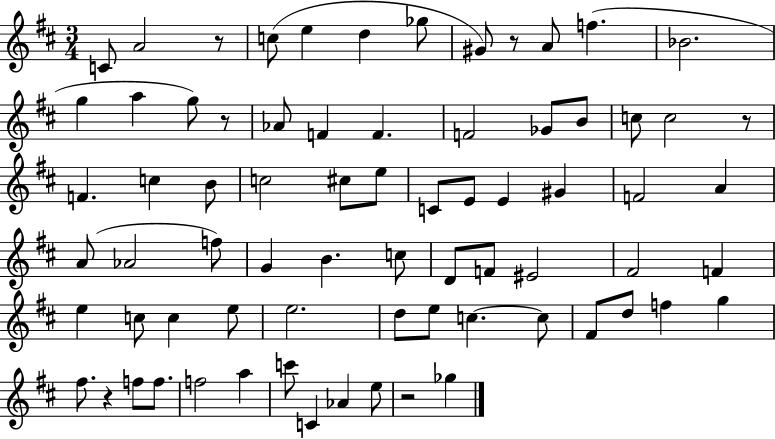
{
  \clef treble
  \numericTimeSignature
  \time 3/4
  \key d \major
  c'8 a'2 r8 | c''8( e''4 d''4 ges''8 | gis'8) r8 a'8 f''4.( | bes'2. | \break g''4 a''4 g''8) r8 | aes'8 f'4 f'4. | f'2 ges'8 b'8 | c''8 c''2 r8 | \break f'4. c''4 b'8 | c''2 cis''8 e''8 | c'8 e'8 e'4 gis'4 | f'2 a'4 | \break a'8( aes'2 f''8) | g'4 b'4. c''8 | d'8 f'8 eis'2 | fis'2 f'4 | \break e''4 c''8 c''4 e''8 | e''2. | d''8 e''8 c''4.~ c''8 | fis'8 d''8 f''4 g''4 | \break fis''8. r4 f''8 f''8. | f''2 a''4 | c'''8 c'4 aes'4 e''8 | r2 ges''4 | \break \bar "|."
}